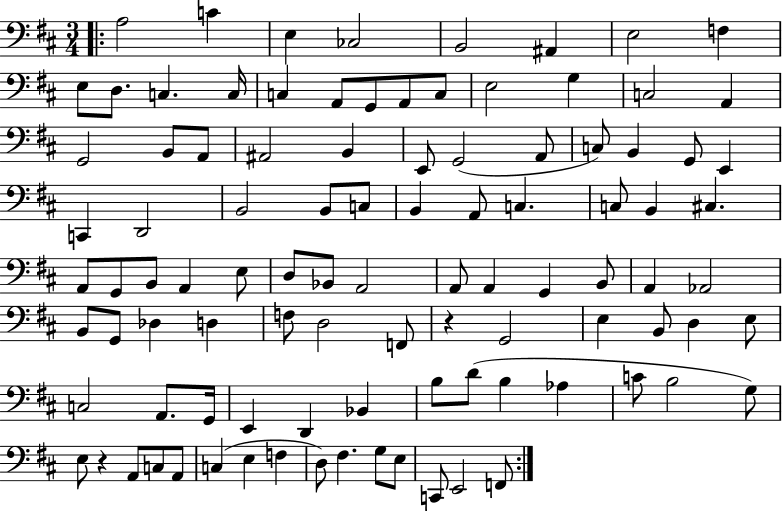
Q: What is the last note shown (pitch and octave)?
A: F2